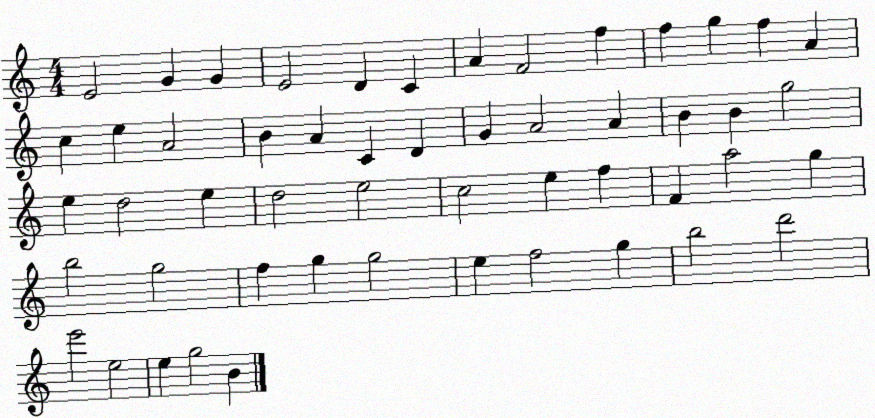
X:1
T:
M:4/4
L:1/8
K:C
E4 G2 G2 | E4 D2 C2 | A2 F4 f2 | f2 g2 f2 A2 |
c2 e2 A4 | B2 A2 C2 D2 | G2 A4 A2 | B2 B2 g4 |
e2 d4 e2 | d4 e4 | c4 e2 f2 | F2 a4 g2 |
b4 g4 | f2 g2 g4 | e2 f4 g2 | b4 d'4 |
e'4 e4 | e2 g4 B2 |]